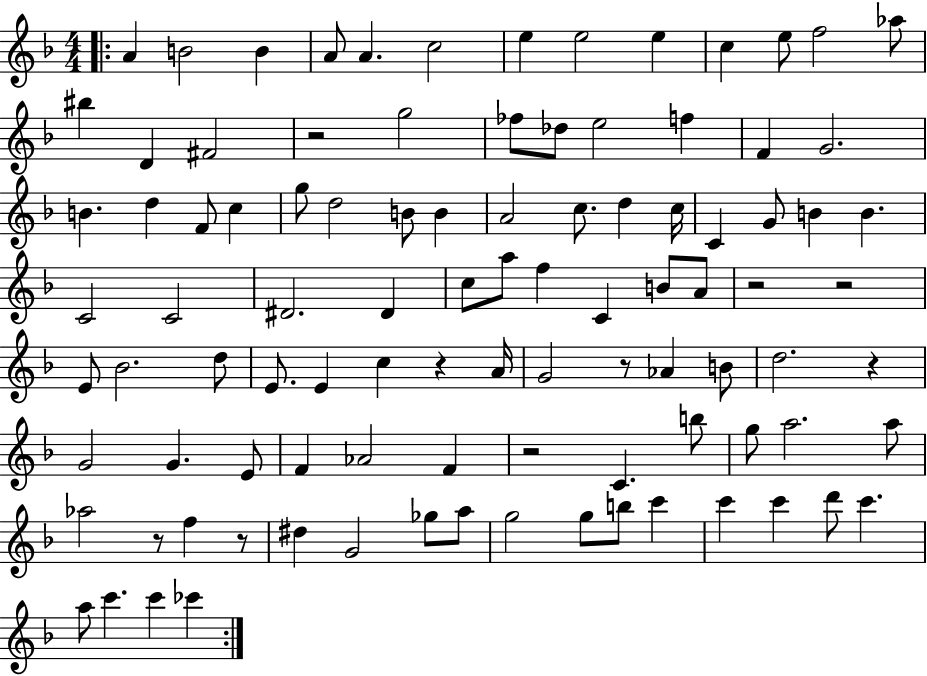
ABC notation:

X:1
T:
M:4/4
L:1/8
K:F
|: A2 =B4 =B2 | A A3 c4 | e2 e4 e2 | c2 e f4 _a |
^b2 D2 ^F4 | z4 g4 | _f _d e4 =f2 | F2 G6 |
=B3 d2 F c2 | g d4 =B =B2 | A4 c3/2 d2 c/2 | C2 G =B2 =B3 |
C4 C4 | ^D6 ^D2 | c a f2 C2 =B A | z4 z4 |
E B6 d | E3/2 E2 c2 z2 A/2 | G4 z _A2 =B | d6 z2 |
G4 G3 E | F2 _A4 F2 | z4 C3 =b | g a6 a |
_a4 z f2 z | ^d2 G4 _g a | g4 g =b c'2 | c'2 c'2 d' c'3 |
a c'3 c'2 _c'2 :|